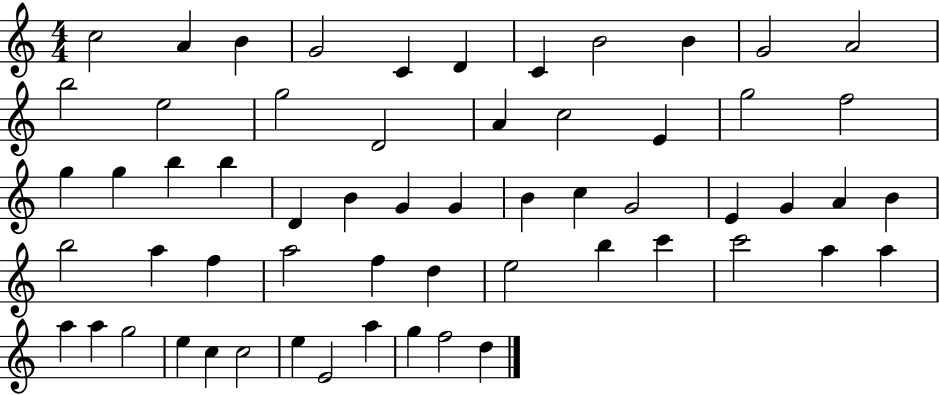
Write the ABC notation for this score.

X:1
T:
M:4/4
L:1/8
K:C
c4 A2 B2 | G4 C2 D2 | C2 B4 B2 | G4 A4 |
b4 e4 | g4 D4 | A2 c4 E2 | g4 f4 |
g2 g2 b2 b2 | D2 B2 G2 G2 | B2 c2 G4 | E2 G2 A2 B2 |
b4 a2 f2 | a4 f2 d2 | e4 b2 c'2 | c'4 a2 a2 |
a2 a2 g4 | e2 c2 c4 | e2 E4 a2 | g2 f4 d2 |]